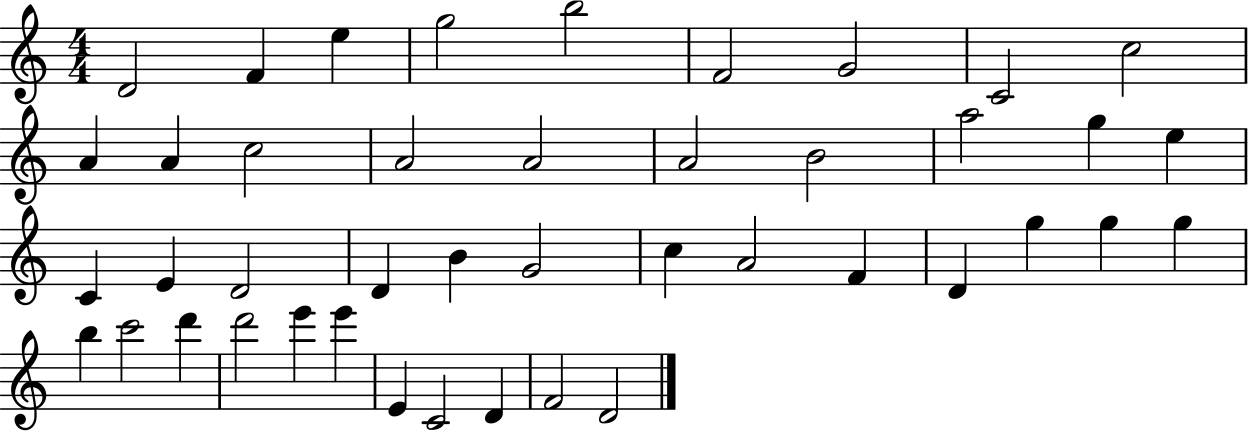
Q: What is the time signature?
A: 4/4